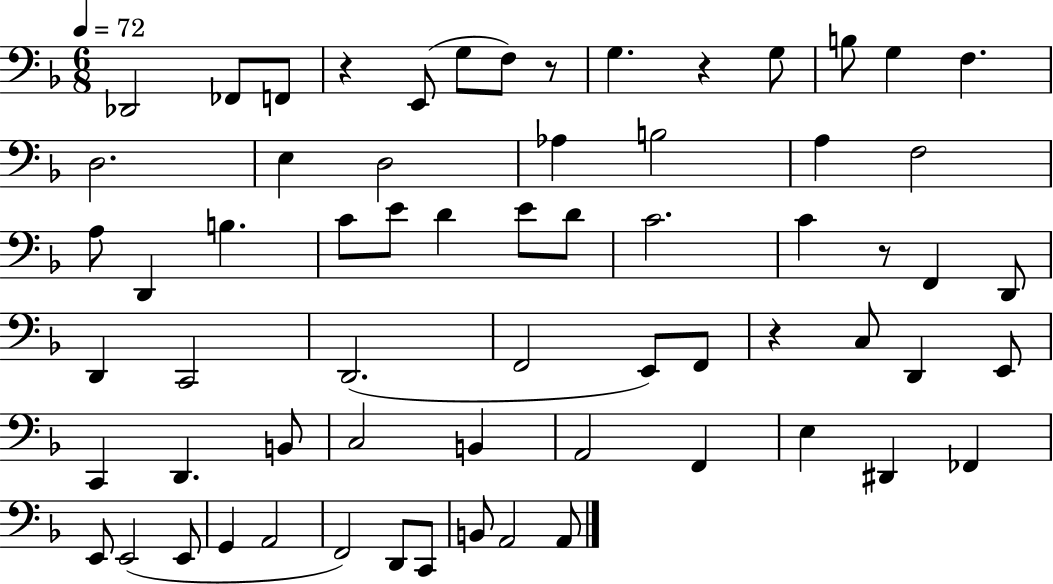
Db2/h Fb2/e F2/e R/q E2/e G3/e F3/e R/e G3/q. R/q G3/e B3/e G3/q F3/q. D3/h. E3/q D3/h Ab3/q B3/h A3/q F3/h A3/e D2/q B3/q. C4/e E4/e D4/q E4/e D4/e C4/h. C4/q R/e F2/q D2/e D2/q C2/h D2/h. F2/h E2/e F2/e R/q C3/e D2/q E2/e C2/q D2/q. B2/e C3/h B2/q A2/h F2/q E3/q D#2/q Fb2/q E2/e E2/h E2/e G2/q A2/h F2/h D2/e C2/e B2/e A2/h A2/e